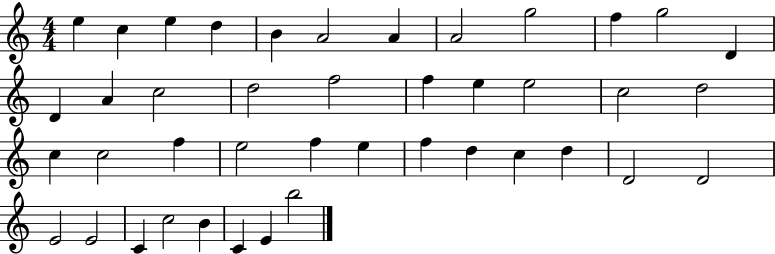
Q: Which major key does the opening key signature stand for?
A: C major